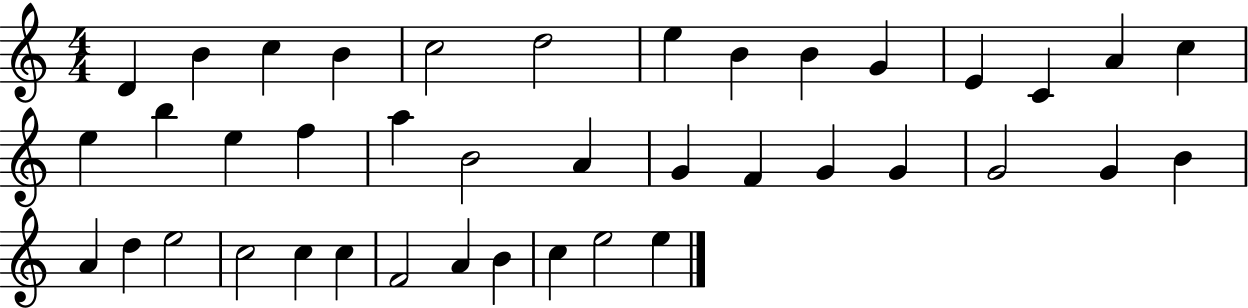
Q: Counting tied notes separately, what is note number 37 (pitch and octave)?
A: B4